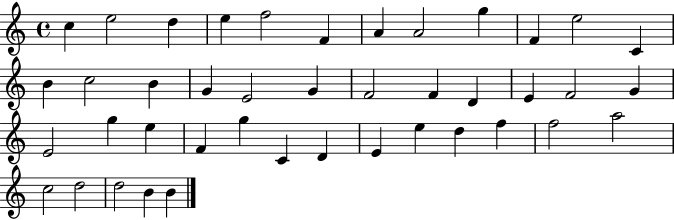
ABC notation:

X:1
T:
M:C
L:1/8
K:C
c2 e4 d2 | e2 f4 F2 | A2 A4 g2 | F2 e4 C2 |
B2 c4 B2 | G2 E4 G2 | F4 F2 D2 | E2 F4 G2 |
E4 g2 e2 | F2 g2 C2 D2 | E2 e2 d2 f2 | f4 a4 |
c4 d4 | d4 B2 B2 |]